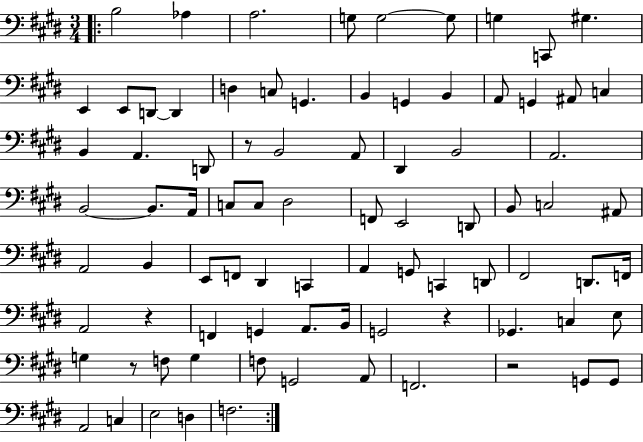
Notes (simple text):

B3/h Ab3/q A3/h. G3/e G3/h G3/e G3/q C2/e G#3/q. E2/q E2/e D2/e D2/q D3/q C3/e G2/q. B2/q G2/q B2/q A2/e G2/q A#2/e C3/q B2/q A2/q. D2/e R/e B2/h A2/e D#2/q B2/h A2/h. B2/h B2/e. A2/s C3/e C3/e D#3/h F2/e E2/h D2/e B2/e C3/h A#2/e A2/h B2/q E2/e F2/e D#2/q C2/q A2/q G2/e C2/q D2/e F#2/h D2/e. F2/s A2/h R/q F2/q G2/q A2/e. B2/s G2/h R/q Gb2/q. C3/q E3/e G3/q R/e F3/e G3/q F3/e G2/h A2/e F2/h. R/h G2/e G2/e A2/h C3/q E3/h D3/q F3/h.